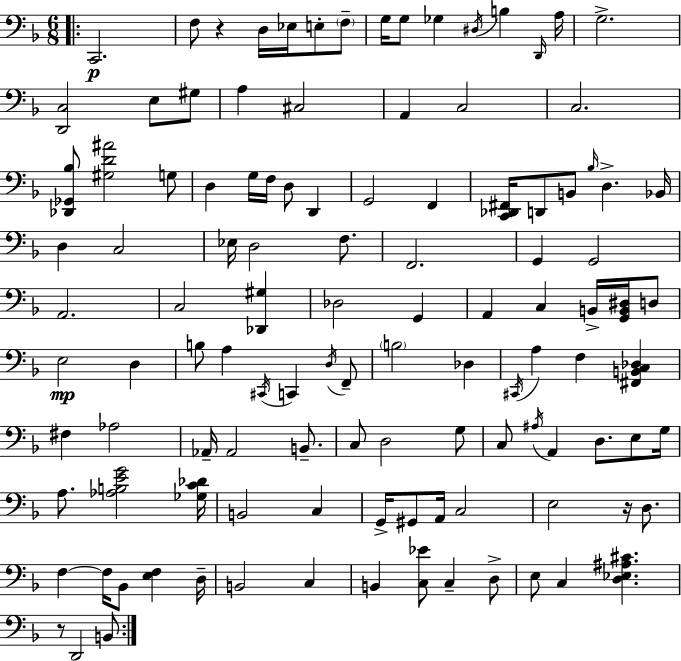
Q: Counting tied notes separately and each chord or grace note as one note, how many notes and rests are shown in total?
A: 114